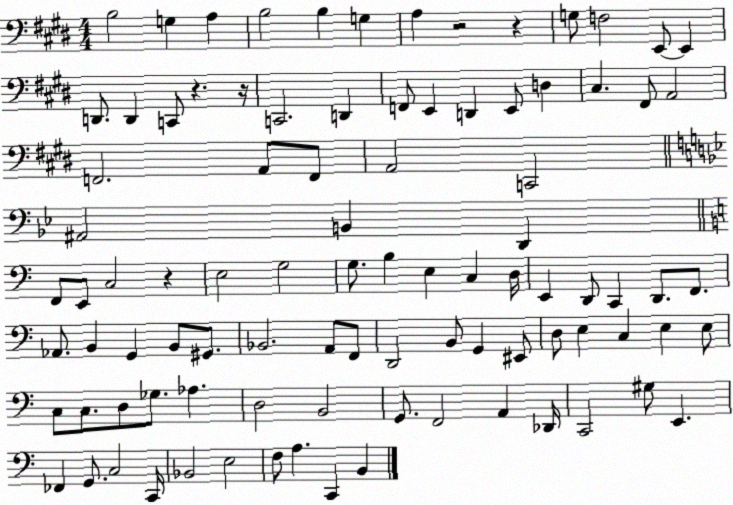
X:1
T:
M:4/4
L:1/8
K:E clef=bass
B,4 =G,2 A,2 | B,4 B,2 =G,2 | A,2 z4 z2 | =G, =F,4 E,,- E,,2 |
=D,,3/2 =D,,2 =C,, z3 z/2 | =C,,6 =D,,2 | =F,, E,,2 =D,,2 E,, =D,2 | C,3 F,, A,,4 |
=F,,6 A,, =F,, | A,,4 =C,,4 ||
K:Gm clef=bass
^A,,4 =B,,2 D,,2 ||
K:C clef=bass
F,, E,, C,4 z2 | E,4 G,4 | G,3/2 B,2 E,2 C,2 D,/2 | E,,2 D,, C,,2 D,,3/2 F,,3/2 |
_A,,3/2 B,,2 G,,2 B,, ^G,,3/2 | _B,,6 A,, F,, | D,,4 B,, G,,2 ^E,, | D, E,2 C,2 E,2 E, |
C, C,3/2 D, _G,3/2 _A,3 | D,4 B,,4 | G,,3/2 F,,4 A,,2 _D,,/2 | C,,4 ^G, E,,3 |
_F,,2 G,,3/2 C,4 C,,/2 | _B,,4 E,4 | F, A,3 C,,2 B,,2 |]